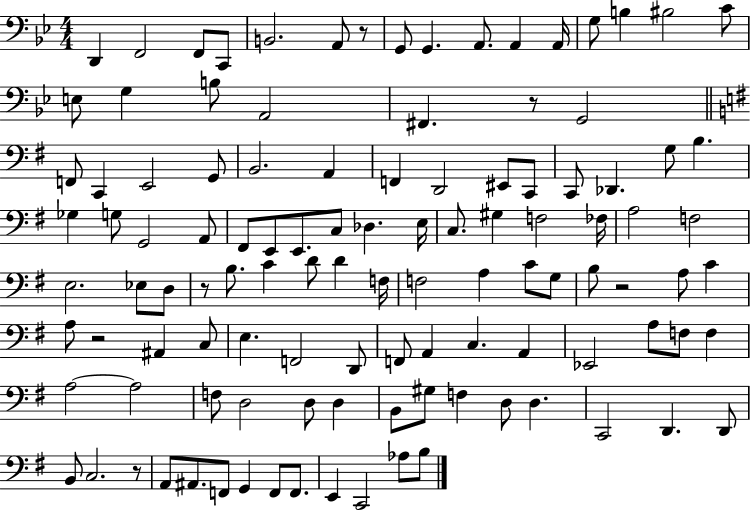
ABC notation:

X:1
T:
M:4/4
L:1/8
K:Bb clef=bass
D,,2 F,,4 F,, C,, | =B,,6 A,, z | G,, G,,3 A,,3/2 A,,2 A,,/2 | G, =B,2 ^B,4 C |
=E, G,2 =B, A,,4 | ^F,,3 z G,,4 ||
K:Em clef=bass
=F,, C,,2 E,,4 G,, | B,,6 A,,2 | =F,,2 D,,4 ^E,, C,, | C,, _D,,3 G, B,3 |
_G,2 =G, =G,,4 A,, | F,, E,, E,,3/2 C, _D,3 E,/2 | C,3/2 ^G,2 =F,4 _F,/2 | A,4 =F,4 |
E,6 _E, D, | z B,3/2 C2 D D2 =F,/2 | =F,4 A,2 C G, | B, z4 A, C2 |
A, z4 ^A,,2 C, | E,3 =F,,4 D,, | =F,, A,,2 C,3 A,,2 | _E,,4 A, =F, =F,2 |
A,4- A,4 | =F, D,4 D, D,2 | B,, ^G, =F,2 D, D,3 | C,,4 D,,3 D,, |
B,, C,6 z | A,, ^A,,3/2 =F,, G,,2 =F,, =F,,3/2 | E,,2 C,,4 _A, B, |]